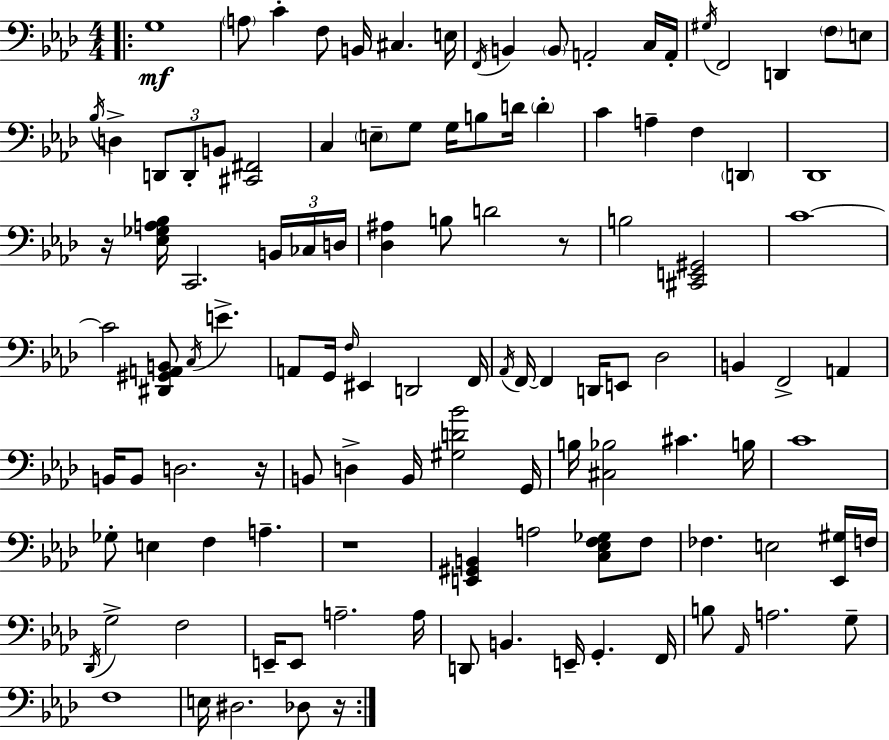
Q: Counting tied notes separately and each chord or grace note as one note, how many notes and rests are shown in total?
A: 116